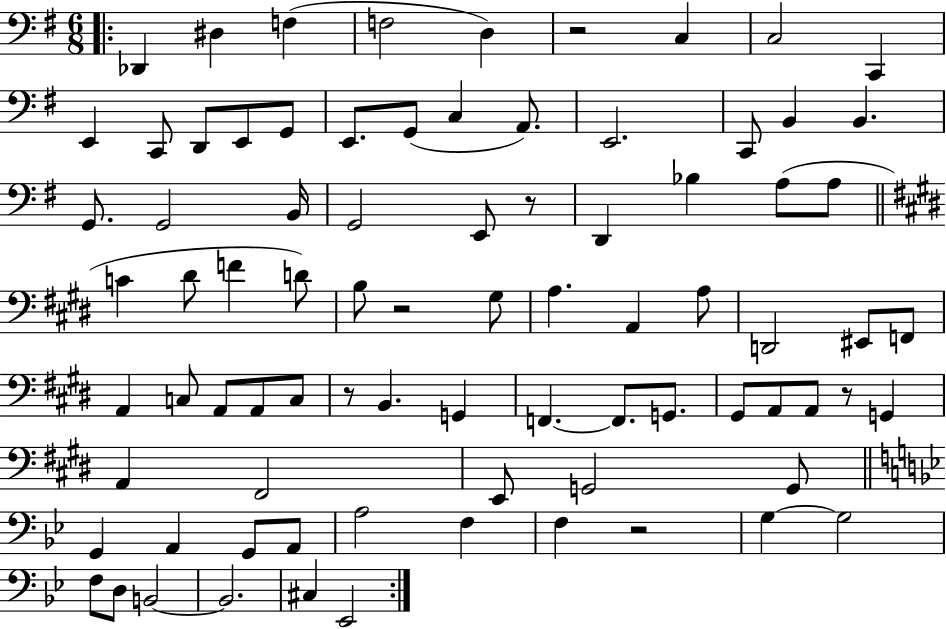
{
  \clef bass
  \numericTimeSignature
  \time 6/8
  \key g \major
  \repeat volta 2 { \bar ".|:" des,4 dis4 f4( | f2 d4) | r2 c4 | c2 c,4 | \break e,4 c,8 d,8 e,8 g,8 | e,8. g,8( c4 a,8.) | e,2. | c,8 b,4 b,4. | \break g,8. g,2 b,16 | g,2 e,8 r8 | d,4 bes4 a8( a8 | \bar "||" \break \key e \major c'4 dis'8 f'4 d'8) | b8 r2 gis8 | a4. a,4 a8 | d,2 eis,8 f,8 | \break a,4 c8 a,8 a,8 c8 | r8 b,4. g,4 | f,4.~ f,8. g,8. | gis,8 a,8 a,8 r8 g,4 | \break a,4 fis,2 | e,8 g,2 g,8 | \bar "||" \break \key bes \major g,4 a,4 g,8 a,8 | a2 f4 | f4 r2 | g4~ g2 | \break f8 d8 b,2~ | b,2. | cis4 ees,2 | }
}